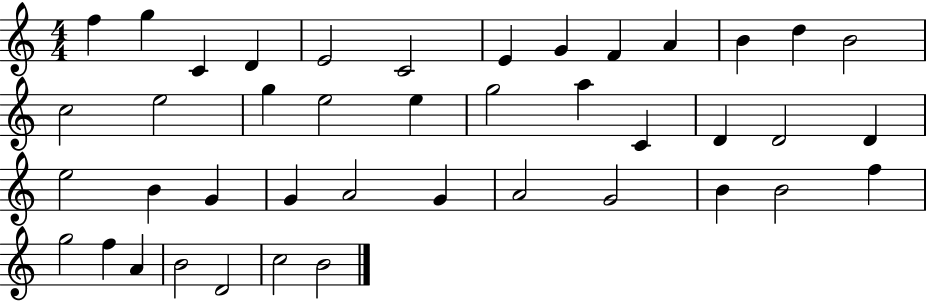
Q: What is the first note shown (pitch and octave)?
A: F5